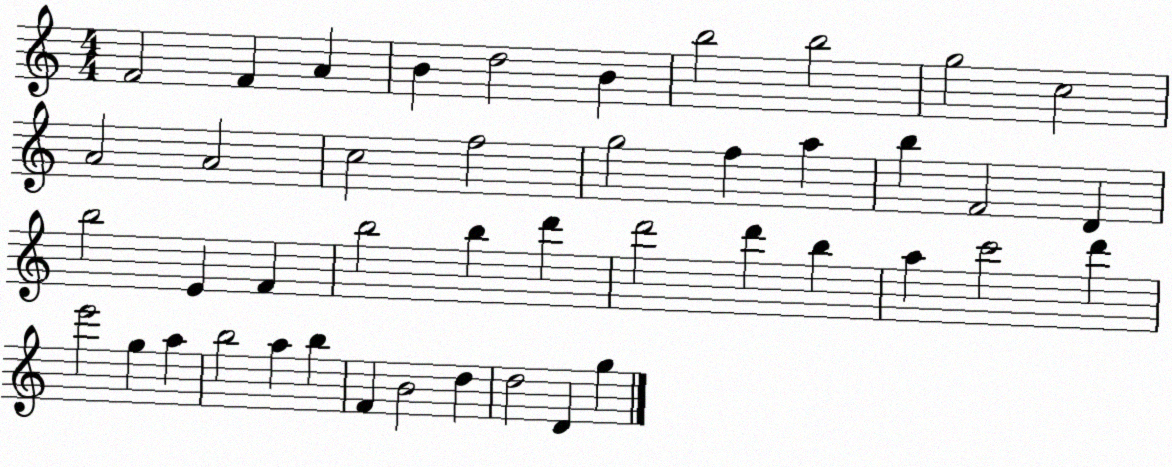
X:1
T:
M:4/4
L:1/8
K:C
F4 F2 A2 | B2 d4 B2 | b4 b4 | g4 c4 |
A4 A4 | c4 f4 | g4 f2 a2 | b2 F4 D2 |
b4 E2 F2 | b4 b2 d'2 | d'4 d'2 b2 | a2 c'4 d'2 |
e'4 g2 a2 | b4 a2 b2 | F2 B4 d2 | d4 D2 g2 |]